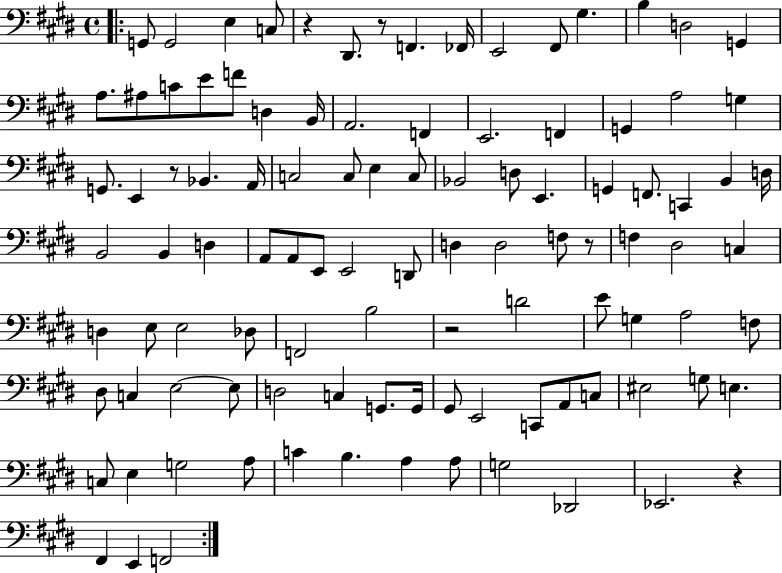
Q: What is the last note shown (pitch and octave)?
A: F2